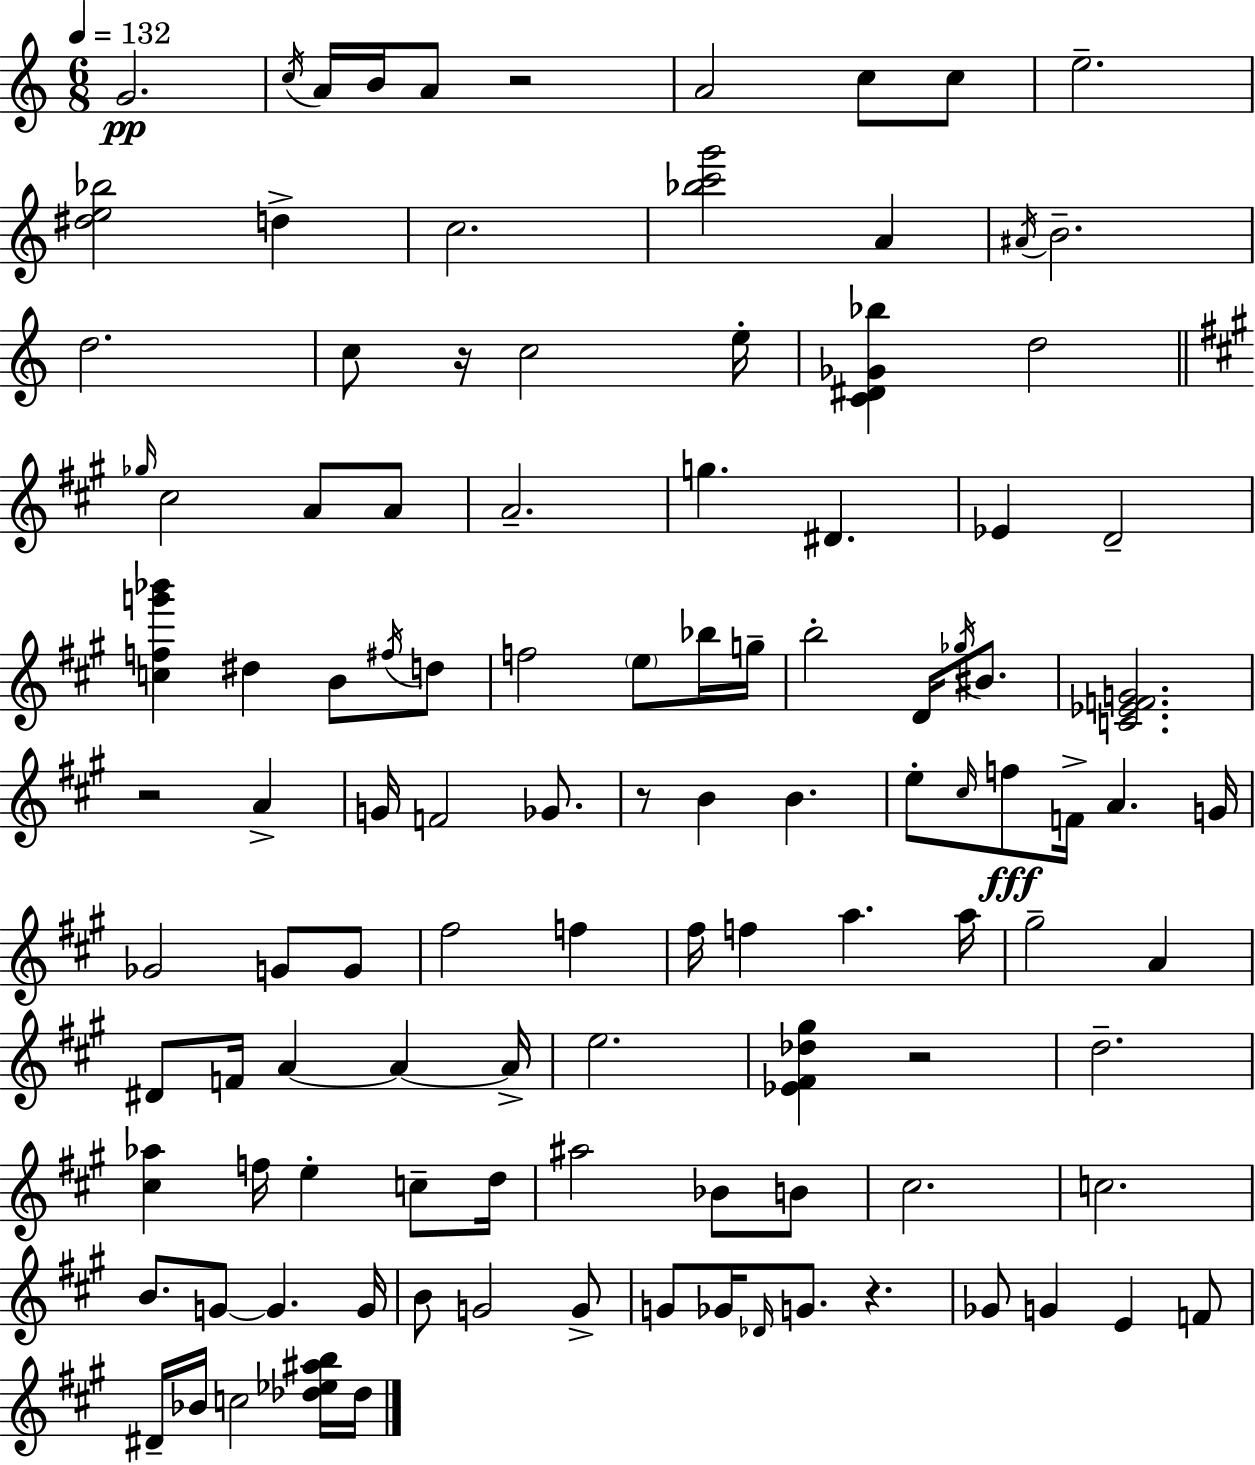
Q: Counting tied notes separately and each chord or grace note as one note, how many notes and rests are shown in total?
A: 112